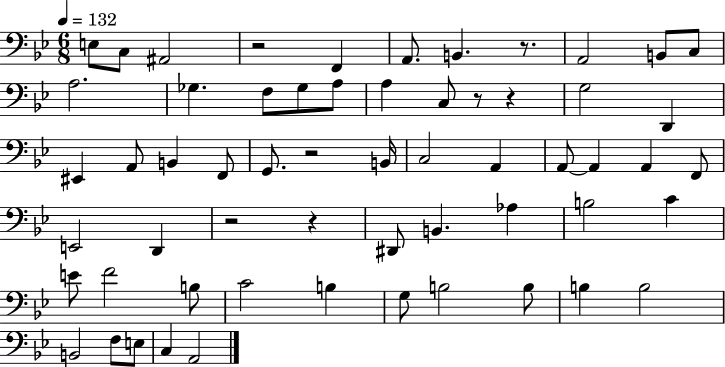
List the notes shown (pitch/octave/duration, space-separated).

E3/e C3/e A#2/h R/h F2/q A2/e. B2/q. R/e. A2/h B2/e C3/e A3/h. Gb3/q. F3/e Gb3/e A3/e A3/q C3/e R/e R/q G3/h D2/q E#2/q A2/e B2/q F2/e G2/e. R/h B2/s C3/h A2/q A2/e A2/q A2/q F2/e E2/h D2/q R/h R/q D#2/e B2/q. Ab3/q B3/h C4/q E4/e F4/h B3/e C4/h B3/q G3/e B3/h B3/e B3/q B3/h B2/h F3/e E3/e C3/q A2/h